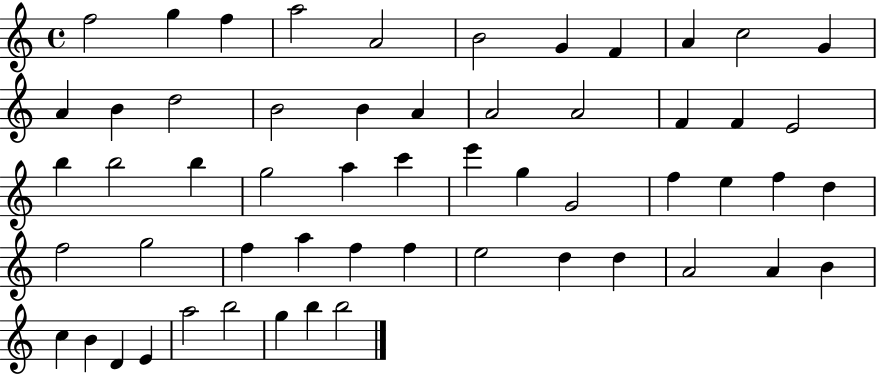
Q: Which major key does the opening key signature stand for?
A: C major